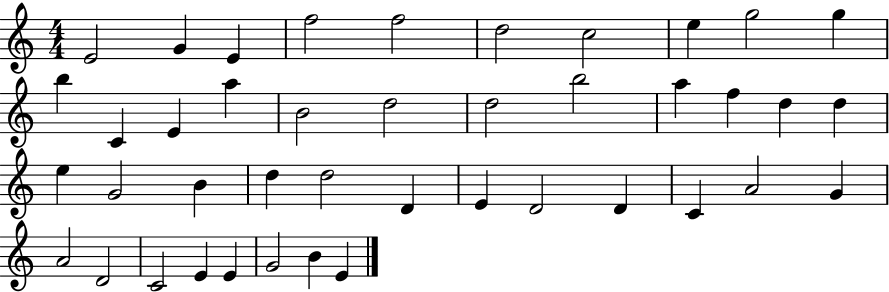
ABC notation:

X:1
T:
M:4/4
L:1/8
K:C
E4 G2 E2 | f4 f4 | d4 c4 | e2 g4 g2 |
b2 C2 E2 a2 | B4 d4 | d4 b4 | a2 f2 d2 d2 |
e2 G4 B2 | d2 d4 D2 | E2 D4 D2 | C2 A4 G2 |
A4 D4 | C4 E2 E2 | G4 B2 E2 |]